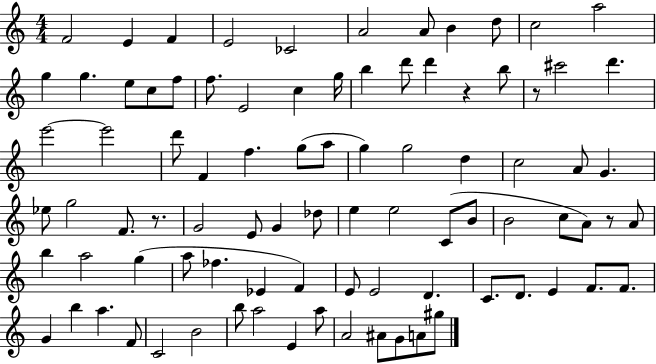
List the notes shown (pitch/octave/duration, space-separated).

F4/h E4/q F4/q E4/h Cb4/h A4/h A4/e B4/q D5/e C5/h A5/h G5/q G5/q. E5/e C5/e F5/e F5/e. E4/h C5/q G5/s B5/q D6/e D6/q R/q B5/e R/e C#6/h D6/q. E6/h E6/h D6/e F4/q F5/q. G5/e A5/e G5/q G5/h D5/q C5/h A4/e G4/q. Eb5/e G5/h F4/e. R/e. G4/h E4/e G4/q Db5/e E5/q E5/h C4/e B4/e B4/h C5/e A4/e R/e A4/e B5/q A5/h G5/q A5/e Fb5/q. Eb4/q F4/q E4/e E4/h D4/q. C4/e. D4/e. E4/q F4/e. F4/e. G4/q B5/q A5/q. F4/e C4/h B4/h B5/e A5/h E4/q A5/e A4/h A#4/e G4/e A4/e G#5/e